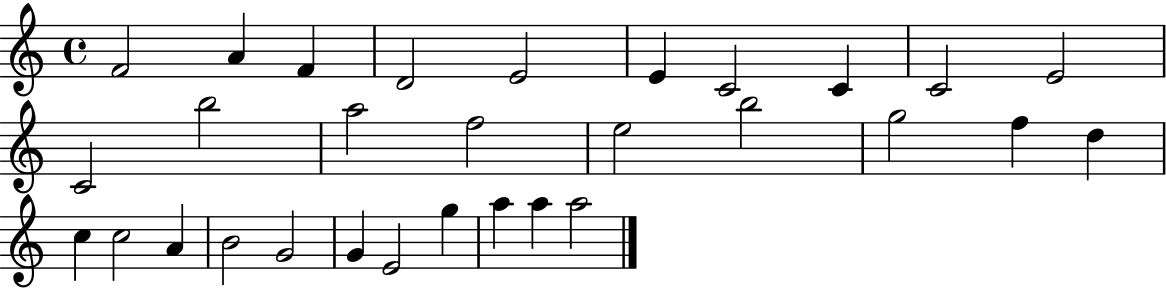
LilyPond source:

{
  \clef treble
  \time 4/4
  \defaultTimeSignature
  \key c \major
  f'2 a'4 f'4 | d'2 e'2 | e'4 c'2 c'4 | c'2 e'2 | \break c'2 b''2 | a''2 f''2 | e''2 b''2 | g''2 f''4 d''4 | \break c''4 c''2 a'4 | b'2 g'2 | g'4 e'2 g''4 | a''4 a''4 a''2 | \break \bar "|."
}